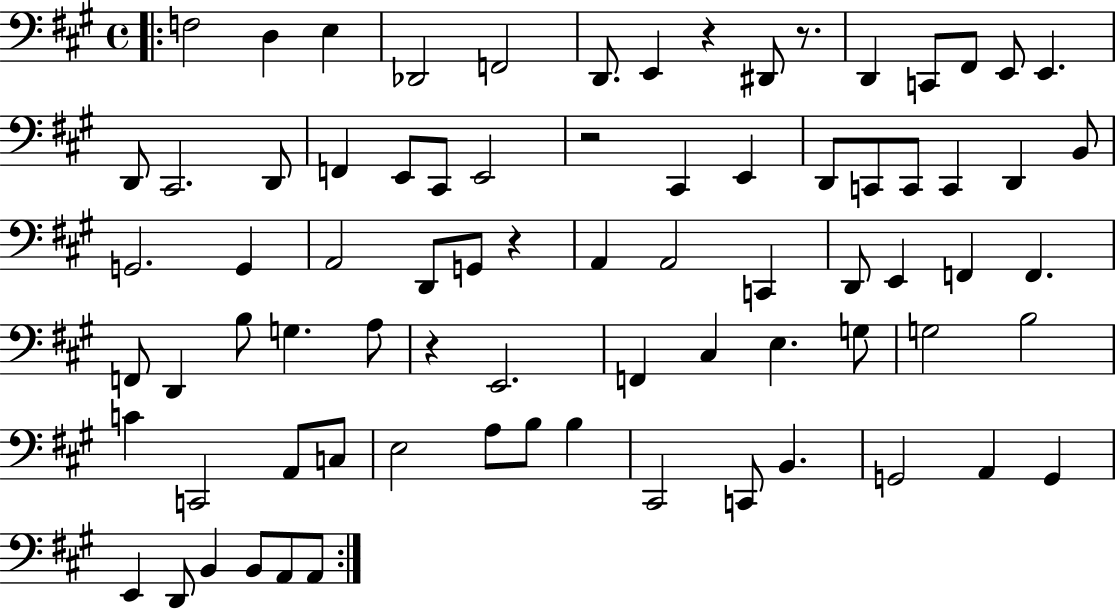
{
  \clef bass
  \time 4/4
  \defaultTimeSignature
  \key a \major
  \repeat volta 2 { \bar ".|:" f2 d4 e4 | des,2 f,2 | d,8. e,4 r4 dis,8 r8. | d,4 c,8 fis,8 e,8 e,4. | \break d,8 cis,2. d,8 | f,4 e,8 cis,8 e,2 | r2 cis,4 e,4 | d,8 c,8 c,8 c,4 d,4 b,8 | \break g,2. g,4 | a,2 d,8 g,8 r4 | a,4 a,2 c,4 | d,8 e,4 f,4 f,4. | \break f,8 d,4 b8 g4. a8 | r4 e,2. | f,4 cis4 e4. g8 | g2 b2 | \break c'4 c,2 a,8 c8 | e2 a8 b8 b4 | cis,2 c,8 b,4. | g,2 a,4 g,4 | \break e,4 d,8 b,4 b,8 a,8 a,8 | }
}